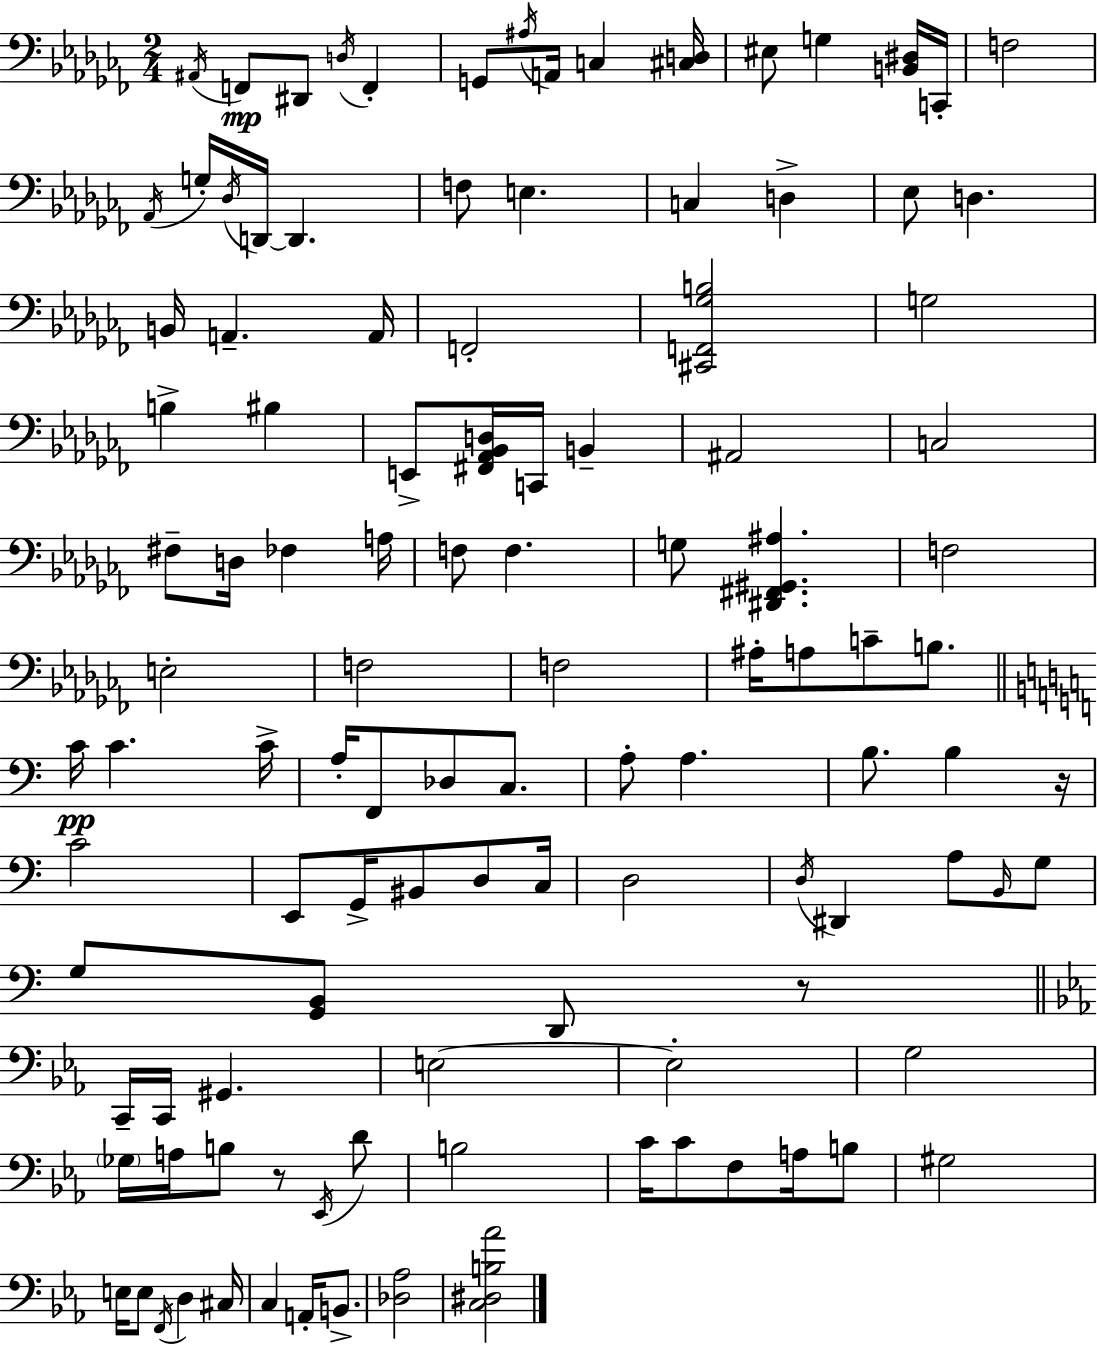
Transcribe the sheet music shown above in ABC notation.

X:1
T:
M:2/4
L:1/8
K:Abm clef=bass
{/^A,,/2} !mp!=F,, ^D,, {/=D,/2} .=F,,2 | =G,, {/^A,/2} =A,,/2 =C,2 [^C,=D,]/2 | ^E, =G,2 [=B,,^D,]/2 .=C,,/2 | =F,4 |
{/A,,/2} .=G,/2 {/D,/2} =D,,/2- =D,,3 | =F, =E,3 | =C,2 !accent!=D,2 | E, =D,3 |
=B,,/2 !tenuto!=A,,3 =A,,/2 | .=F,,4 | [^C,,=F,,G,=B,]4 | =G,4 |
!accent!=B,2 ^B,2 | !accent!=E,, [^F,,A,,B,,=D,]/2 =C,,/2 !tenuto!=B,,2 | ^A,,4 | =C,4 |
!tenuto!^F, =D,/2 _F,2 =A,/2 | =F, =F,3 | =G, [^D,,^F,,^G,,^A,]3 | =F,4 |
.=E,4 | =F,4 | =F,4 | .^A,/2 =A, !tenuto!=C =B,3/2 ||
K:C clef=bass
!pp!C/2 C3 !accent!C/2 | .A,/2 F,, _D, C,3/2 | .A, A,3 | B,3/2 B,2 z/2 |
C4 | E,, !accent!G,,/2 ^B,, D, C,/2 | D,4 | {/D,/2} ^D,,2 A, {B,,/2} G, |
G, [G,,B,,] D,, z ||
K:Eb clef=bass
!tenuto!C,,/2 C,,/2 ^G,,3 | =E,4- | .=E,4 | G,4 |
_G,/2 =A,/2 =B, z {/E,,/2} D | =B,4 | C/2 C F, =A,/2 =B, | ^G,4 |
=E,/2 =E, {/F,,/2} D,2 ^C,/2 | C,2 .=A,,/2 !accent!=B,,3/2 | [_D,A,]4 | [C,^D,=B,A]4 |]